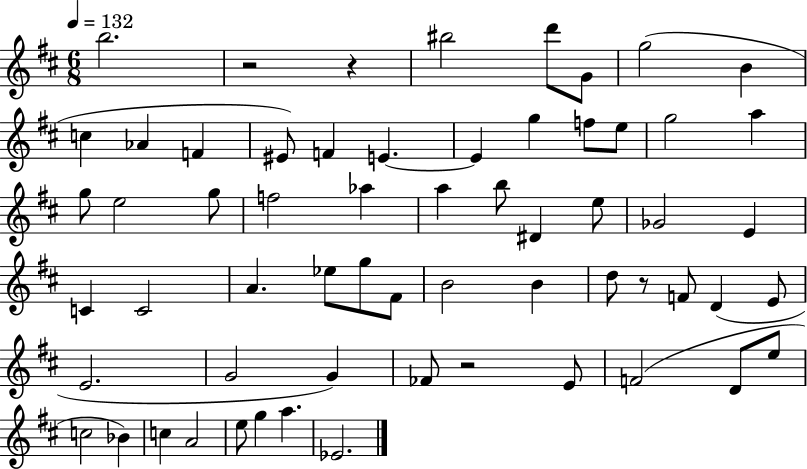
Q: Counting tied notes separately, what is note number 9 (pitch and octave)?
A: F4